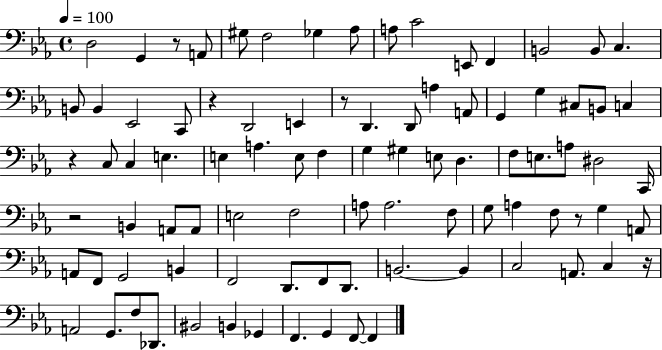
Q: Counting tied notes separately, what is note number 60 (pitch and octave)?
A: F2